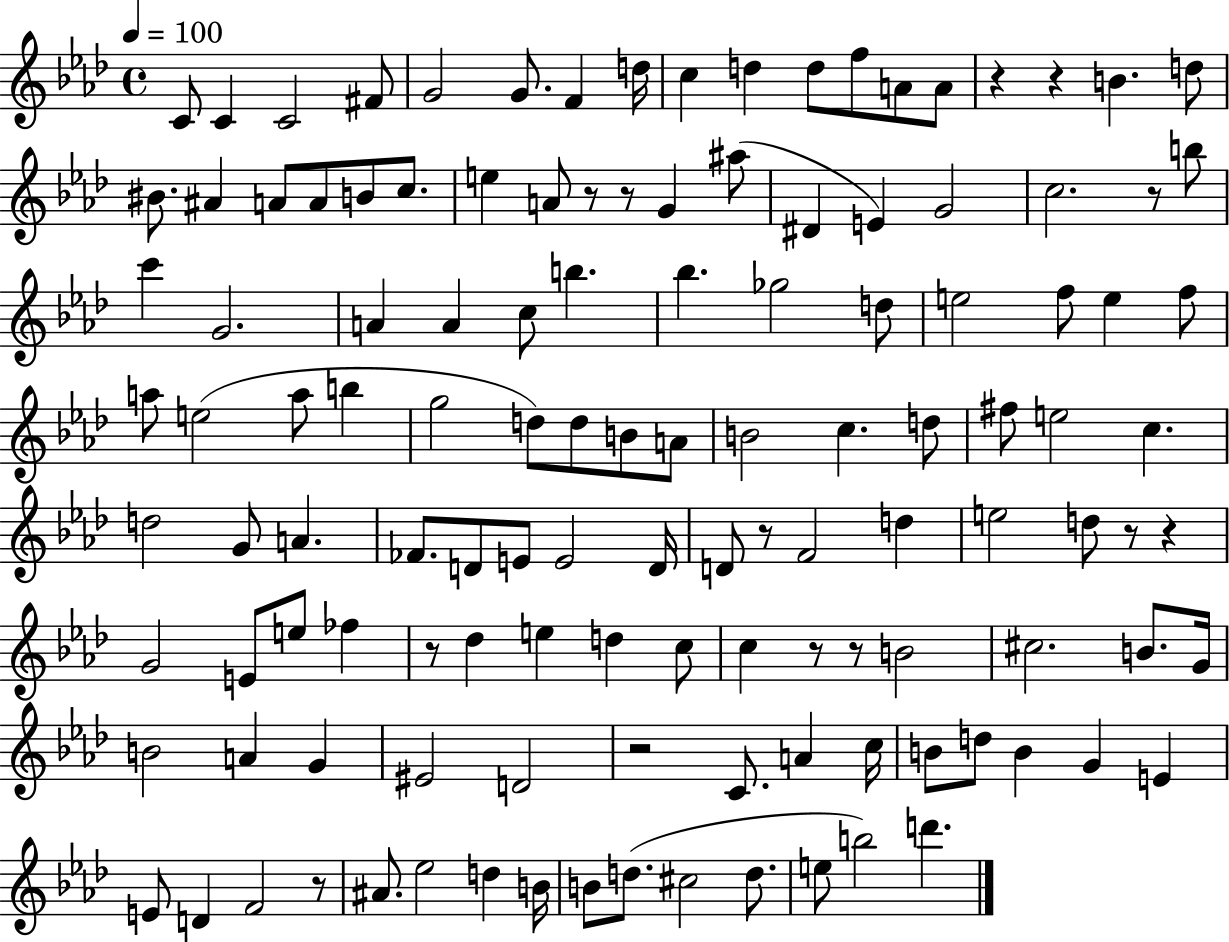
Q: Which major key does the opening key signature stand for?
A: Ab major